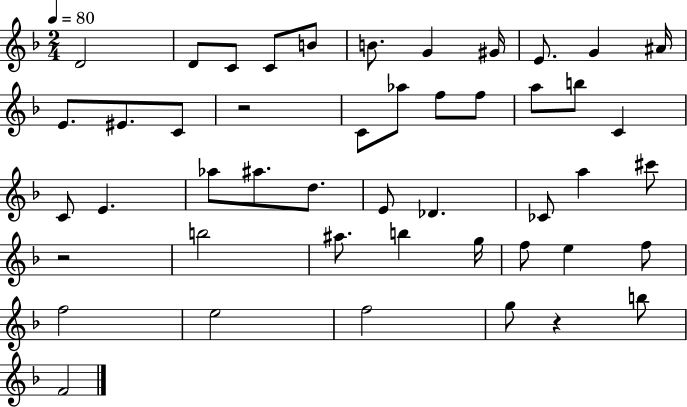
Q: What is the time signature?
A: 2/4